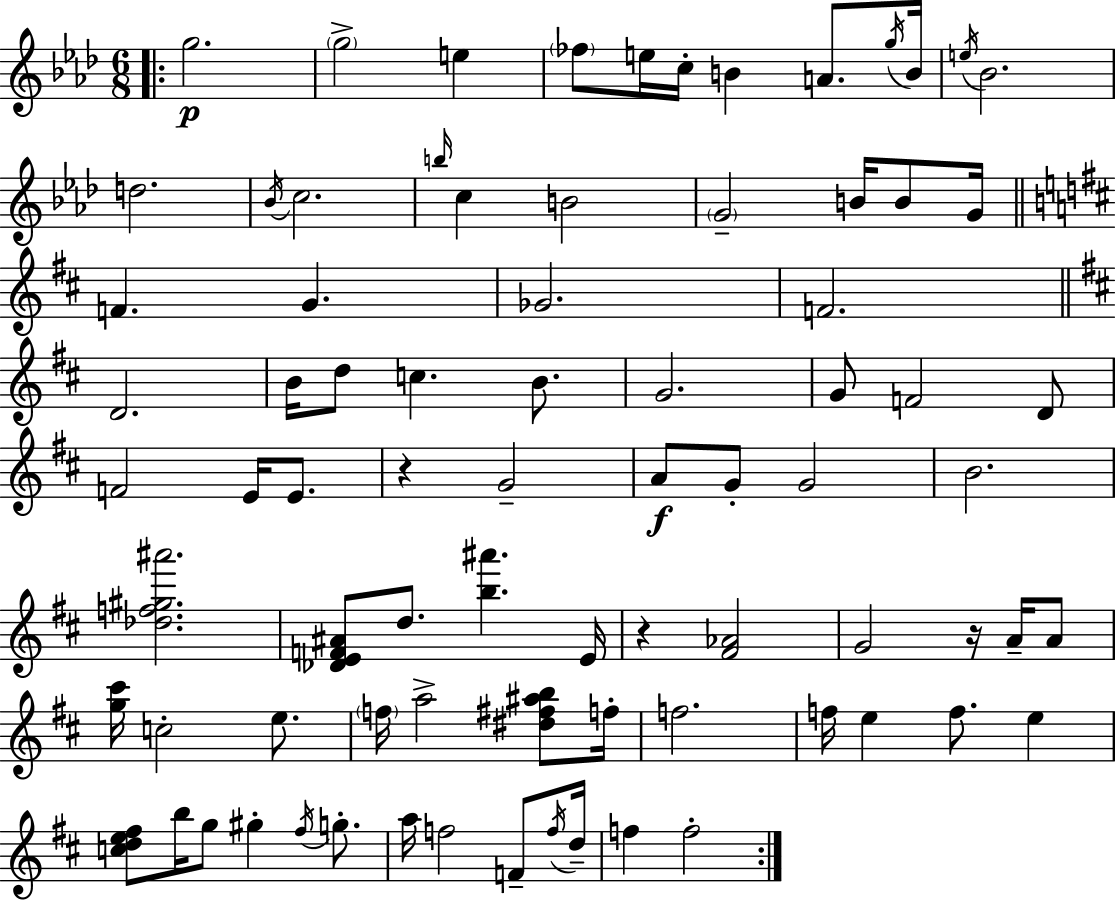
G5/h. G5/h E5/q Fb5/e E5/s C5/s B4/q A4/e. {G5/s} B4/s {E5/s} Bb4/h. D5/h. {Bb4/s} C5/h. {B5/s} C5/q B4/h G4/h B4/s B4/e G4/s F4/q. G4/q. Gb4/h. F4/h. D4/h. B4/s D5/e C5/q. B4/e. G4/h. G4/e F4/h D4/e F4/h E4/s E4/e. R/q G4/h A4/e G4/e G4/h B4/h. [Db5,F5,G#5,A#6]/h. [Db4,E4,F4,A#4]/e D5/e. [B5,A#6]/q. E4/s R/q [F#4,Ab4]/h G4/h R/s A4/s A4/e [G5,C#6]/s C5/h E5/e. F5/s A5/h [D#5,F#5,A#5,B5]/e F5/s F5/h. F5/s E5/q F5/e. E5/q [C5,D5,E5,F#5]/e B5/s G5/e G#5/q {F#5/s} G5/e. A5/s F5/h F4/e {F5/s} D5/s F5/q F5/h